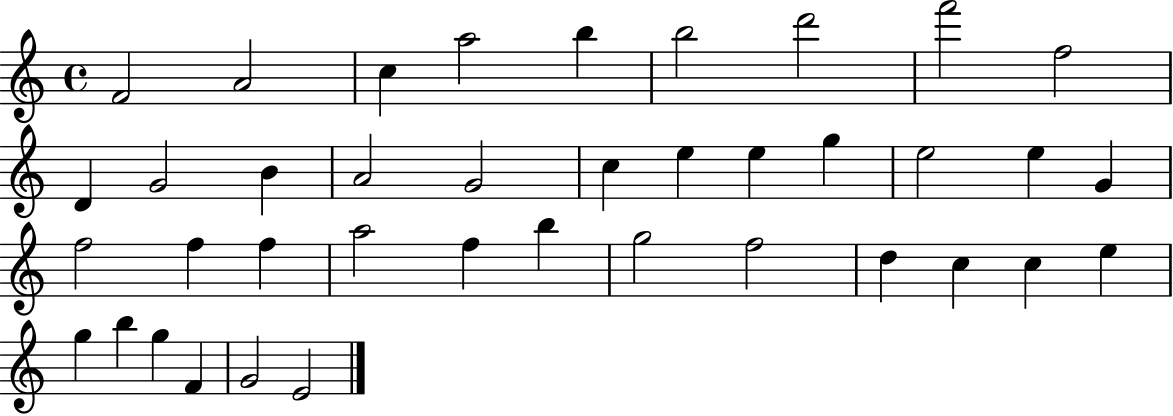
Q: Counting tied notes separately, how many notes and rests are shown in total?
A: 39